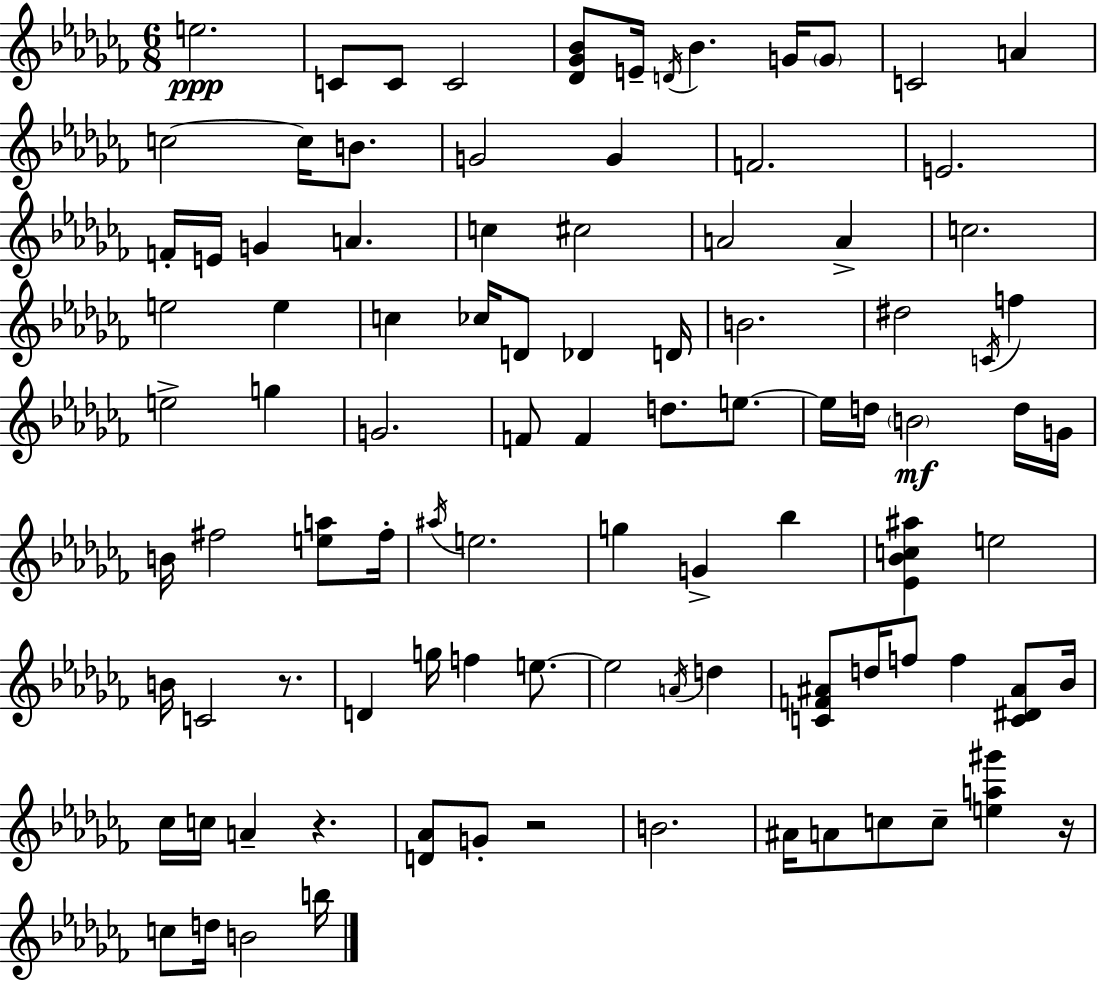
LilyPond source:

{
  \clef treble
  \numericTimeSignature
  \time 6/8
  \key aes \minor
  e''2.\ppp | c'8 c'8 c'2 | <des' ges' bes'>8 e'16-- \acciaccatura { d'16 } bes'4. g'16 \parenthesize g'8 | c'2 a'4 | \break c''2~ c''16 b'8. | g'2 g'4 | f'2. | e'2. | \break f'16-. e'16 g'4 a'4. | c''4 cis''2 | a'2 a'4-> | c''2. | \break e''2 e''4 | c''4 ces''16 d'8 des'4 d'16 | b'2. | dis''2 \acciaccatura { c'16 } f''4 | \break e''2-> g''4 | g'2. | f'8 f'4 d''8. e''8.~ | e''16 d''16 \parenthesize b'2\mf d''16 g'16 | \break b'16 fis''2 <e'' a''>8 fis''16-. | \acciaccatura { ais''16 } e''2. | g''4 g'4-> bes''4 | <ees' bes' c'' ais''>4 e''2 | \break b'16 c'2 r8. | d'4 g''16 f''4 e''8.~ | e''2 \acciaccatura { a'16 } d''4 | <c' f' ais'>8 d''16 f''8 f''4 <c' dis' ais'>8 bes'16 | \break ces''16 c''16 a'4-- r4. | <d' aes'>8 g'8-. r2 | b'2. | ais'16 a'8 c''8 c''8-- <e'' a'' gis'''>4 r16 | \break c''8 d''16 b'2 b''16 | \bar "|."
}